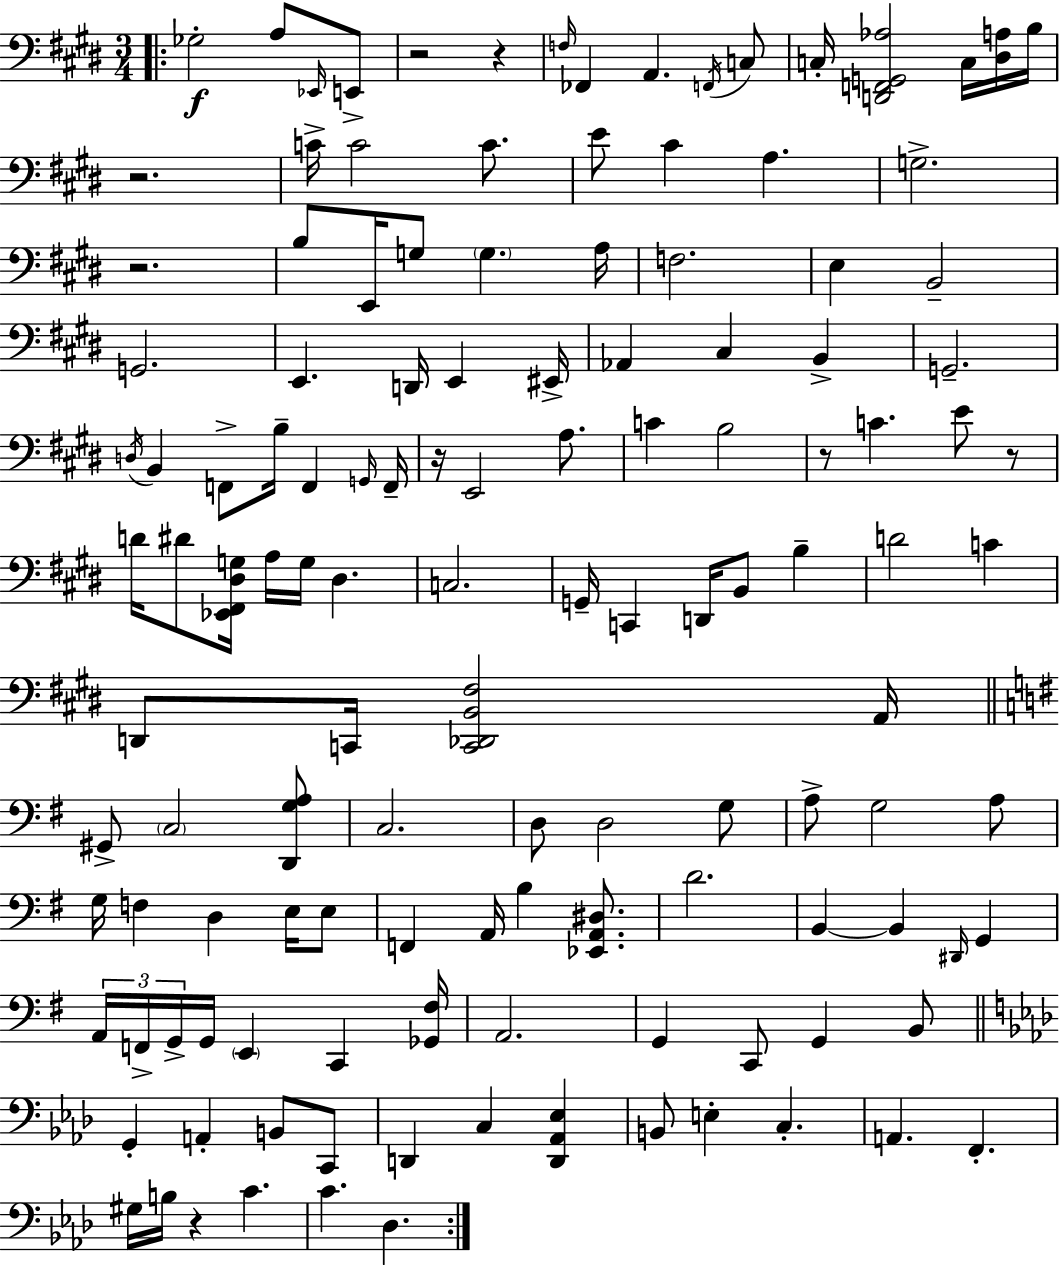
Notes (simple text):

Gb3/h A3/e {Eb2/s} E2/e R/h R/q {F3/s} Fb2/q A2/q. {F2/s} C3/e C3/s [D2,F2,G2,Ab3]/h C3/s [D#3,A3]/s B3/s R/h. C4/s C4/h C4/e. E4/e C#4/q A3/q. G3/h. R/h. B3/e E2/s G3/e G3/q. A3/s F3/h. E3/q B2/h G2/h. E2/q. D2/s E2/q E#2/s Ab2/q C#3/q B2/q G2/h. {D3/s} B2/q F2/e B3/s F2/q {G2/s} F2/s R/s E2/h A3/e. C4/q B3/h R/e C4/q. E4/e R/e D4/s D#4/e [Eb2,F#2,D#3,G3]/s A3/s G3/s D#3/q. C3/h. G2/s C2/q D2/s B2/e B3/q D4/h C4/q D2/e C2/s [C2,Db2,B2,F#3]/h A2/s G#2/e C3/h [D2,G3,A3]/e C3/h. D3/e D3/h G3/e A3/e G3/h A3/e G3/s F3/q D3/q E3/s E3/e F2/q A2/s B3/q [Eb2,A2,D#3]/e. D4/h. B2/q B2/q {D#2/s} G2/q 3(A2/s F2/s G2/s) G2/s E2/q C2/q [Gb2,F#3]/s A2/h. G2/q C2/e G2/q B2/e G2/q A2/q B2/e C2/e D2/q C3/q [D2,Ab2,Eb3]/q B2/e E3/q C3/q. A2/q. F2/q. G#3/s B3/s R/q C4/q. C4/q. Db3/q.